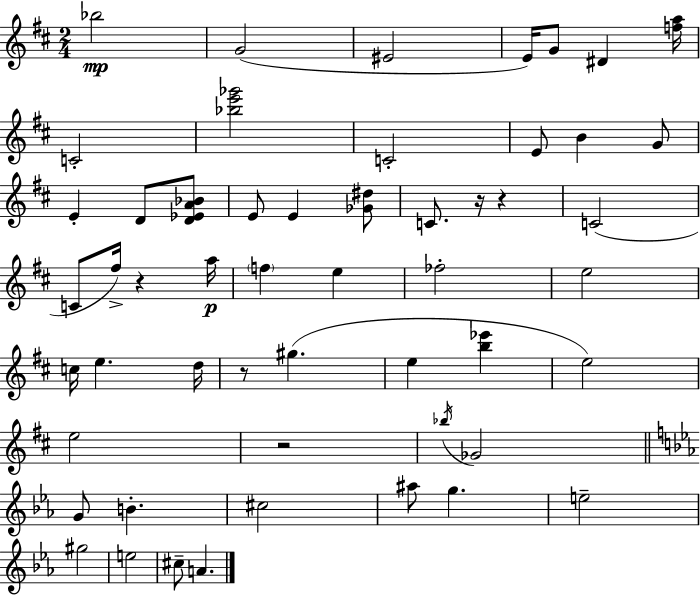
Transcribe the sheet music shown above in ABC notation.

X:1
T:
M:2/4
L:1/8
K:D
!mp!_b4 | (G4 | ^E4 | E/2) G ^D2 [=fa]/2 |
.=C4 | [_be'_g']4 | .=C4 | E B2 G |
.E2 D [D_EA_B] | E E2 [_G^d] | =C3/2 z/2 z2 | (=C4 |
=C !accent!f/2) z2 !p!a/2 | =f2 e2 | ._f4 | e4 |
=c/2 e3 d/2 | z (^g3 | e2 [b_e']2 | e4) |
e4 | z4 | {/_b/2} _G4 ||
K:Cm
G .=B3 | ^c4 | ^a g3 | !tenuto!=e4 |
^g4 | =e4 | !tenuto!^c =A3 |]